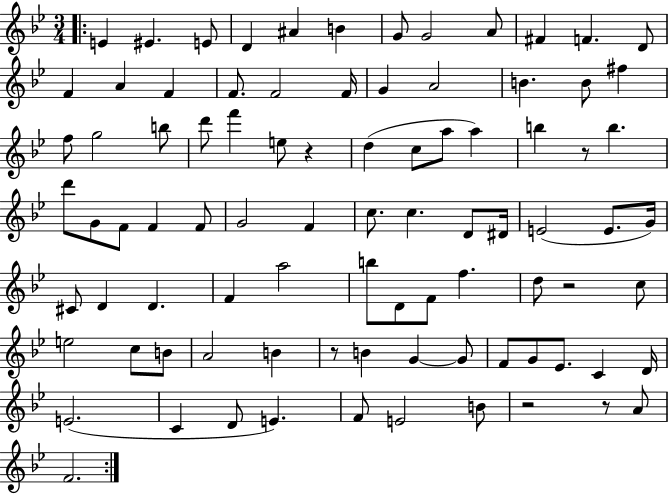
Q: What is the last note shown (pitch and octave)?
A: F4